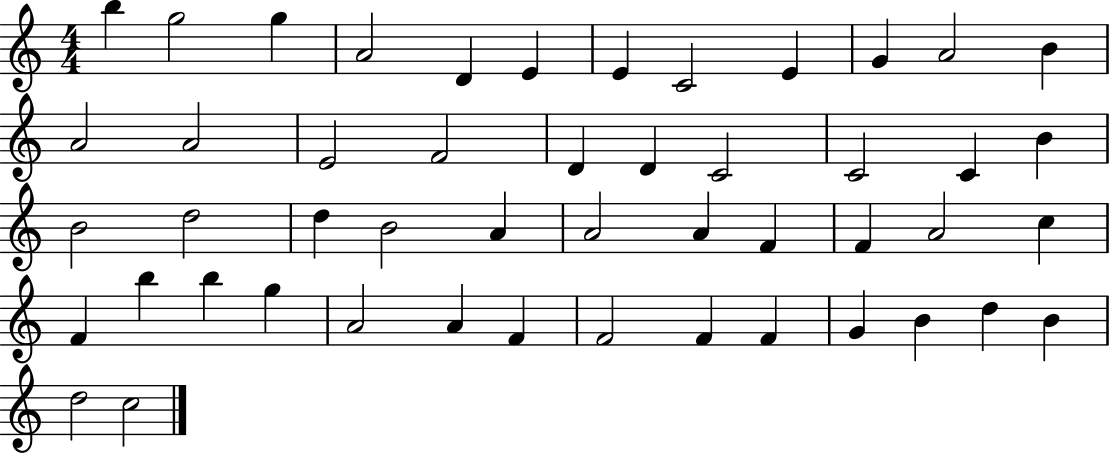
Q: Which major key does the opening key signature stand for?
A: C major